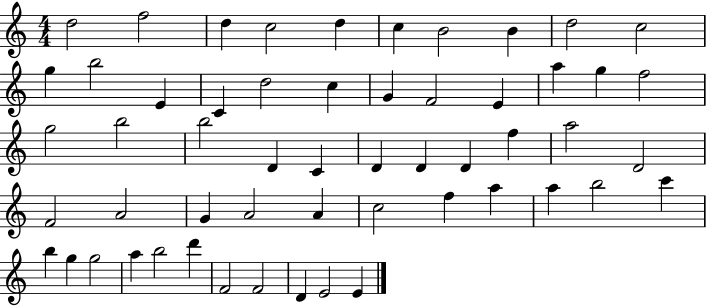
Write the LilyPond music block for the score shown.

{
  \clef treble
  \numericTimeSignature
  \time 4/4
  \key c \major
  d''2 f''2 | d''4 c''2 d''4 | c''4 b'2 b'4 | d''2 c''2 | \break g''4 b''2 e'4 | c'4 d''2 c''4 | g'4 f'2 e'4 | a''4 g''4 f''2 | \break g''2 b''2 | b''2 d'4 c'4 | d'4 d'4 d'4 f''4 | a''2 d'2 | \break f'2 a'2 | g'4 a'2 a'4 | c''2 f''4 a''4 | a''4 b''2 c'''4 | \break b''4 g''4 g''2 | a''4 b''2 d'''4 | f'2 f'2 | d'4 e'2 e'4 | \break \bar "|."
}